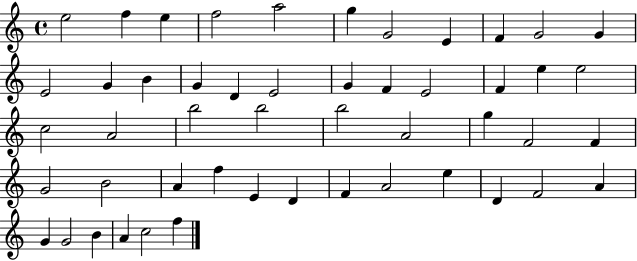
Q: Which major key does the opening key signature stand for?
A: C major